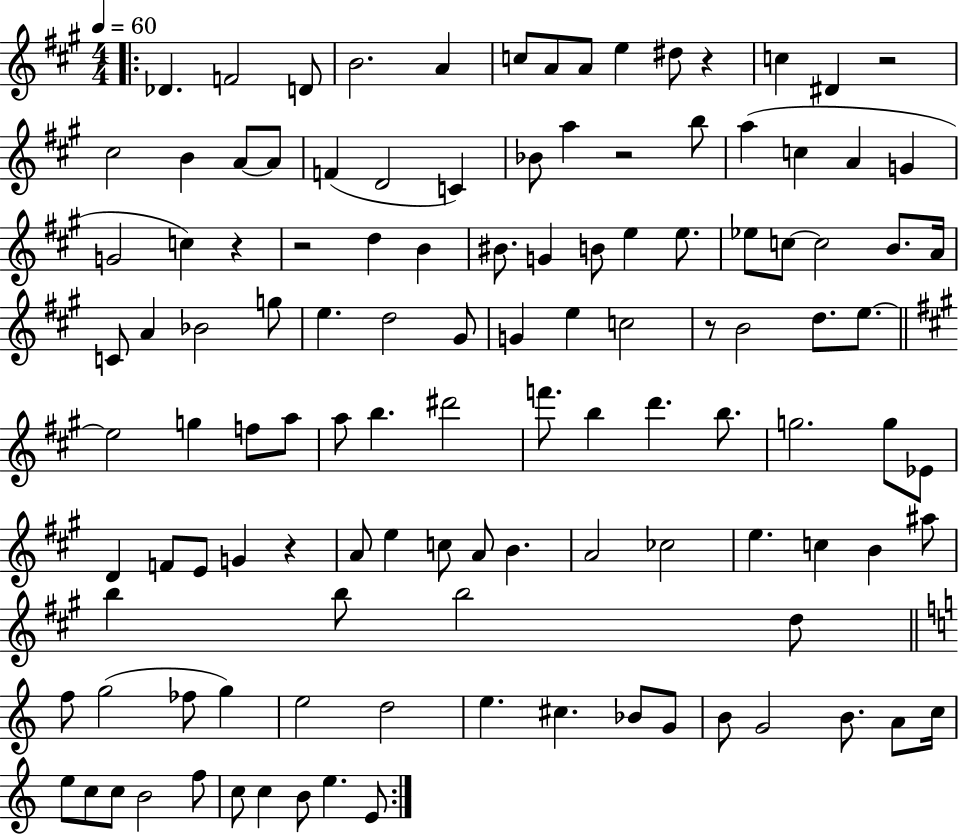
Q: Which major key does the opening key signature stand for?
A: A major